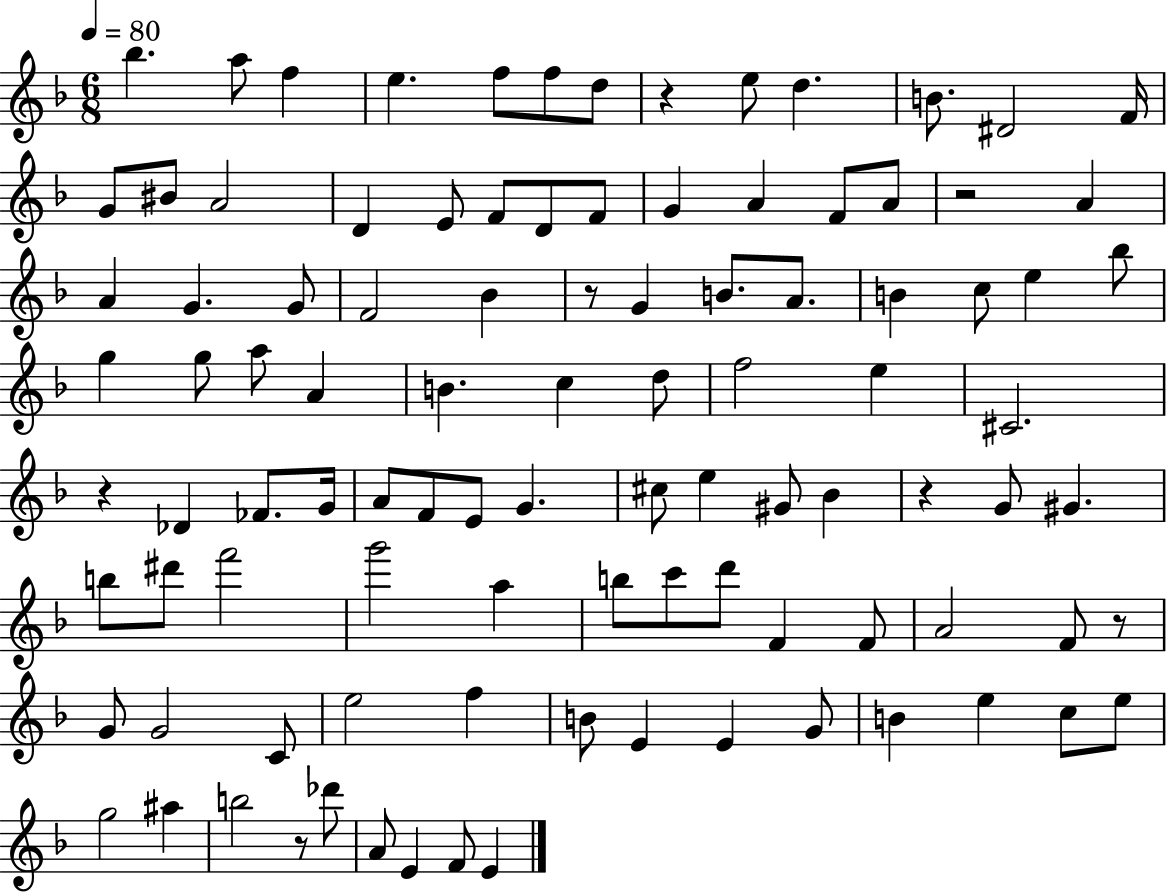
Bb5/q. A5/e F5/q E5/q. F5/e F5/e D5/e R/q E5/e D5/q. B4/e. D#4/h F4/s G4/e B#4/e A4/h D4/q E4/e F4/e D4/e F4/e G4/q A4/q F4/e A4/e R/h A4/q A4/q G4/q. G4/e F4/h Bb4/q R/e G4/q B4/e. A4/e. B4/q C5/e E5/q Bb5/e G5/q G5/e A5/e A4/q B4/q. C5/q D5/e F5/h E5/q C#4/h. R/q Db4/q Fb4/e. G4/s A4/e F4/e E4/e G4/q. C#5/e E5/q G#4/e Bb4/q R/q G4/e G#4/q. B5/e D#6/e F6/h G6/h A5/q B5/e C6/e D6/e F4/q F4/e A4/h F4/e R/e G4/e G4/h C4/e E5/h F5/q B4/e E4/q E4/q G4/e B4/q E5/q C5/e E5/e G5/h A#5/q B5/h R/e Db6/e A4/e E4/q F4/e E4/q